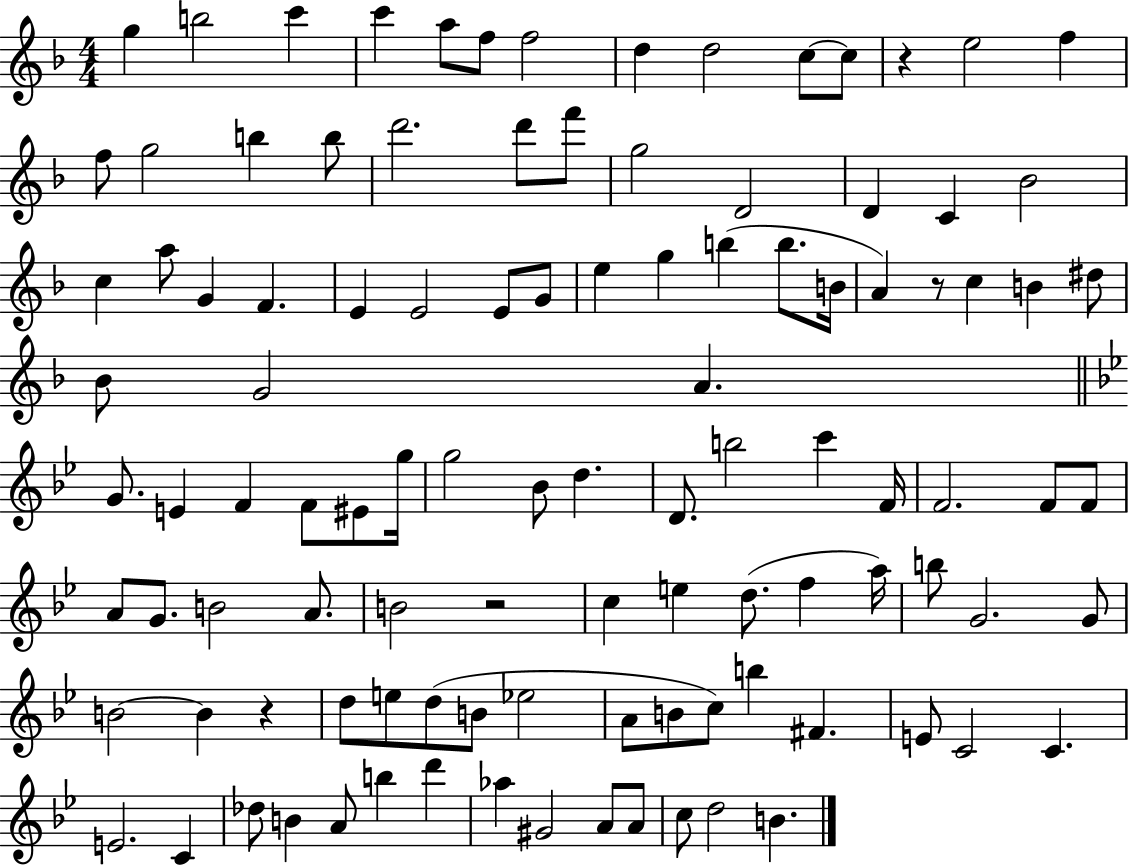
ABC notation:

X:1
T:
M:4/4
L:1/8
K:F
g2 =b4 c'2 | c'2 a f f4 | d2 d4 c- c | z2 e4 f2 |
f g4 =b2 =b | d'6 d' f' | g4 D4 | D2 C2 B4 |
c2 a G2 F3 | E2 E4 E G | e2 g2 (=b2 =b3/2 =B/2 | A2) z c2 =B2 ^d |
B G4 A3 ||
K:Gm
G3/2 =E2 F2 F ^E g/2 | g4 B d3 | D3/2 =b4 c'2 F/2 | F6 F F |
A G3/2 =B4 A3/2 | =B4 z4 | c2 =e2 (d3/2 f2 a/2) | =b G6 G |
=B4- =B2 z2 | d =e (d =B _e4 | A =B c) =b2 ^F3 | =E C4 C3 |
=E6 C2 | _d =B2 A =b2 =d'2 | _a2 ^G4 =A =A | c d4 =B3 |]